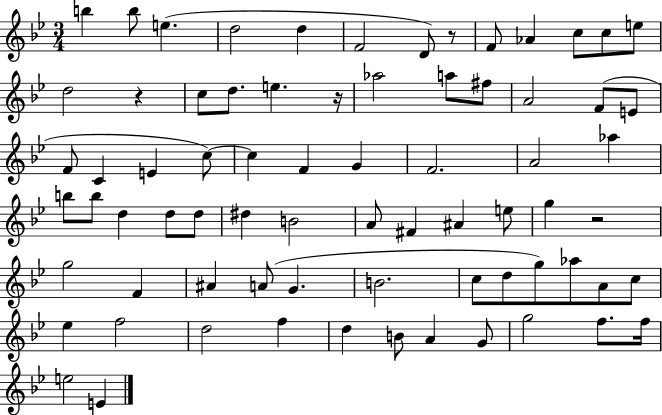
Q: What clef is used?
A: treble